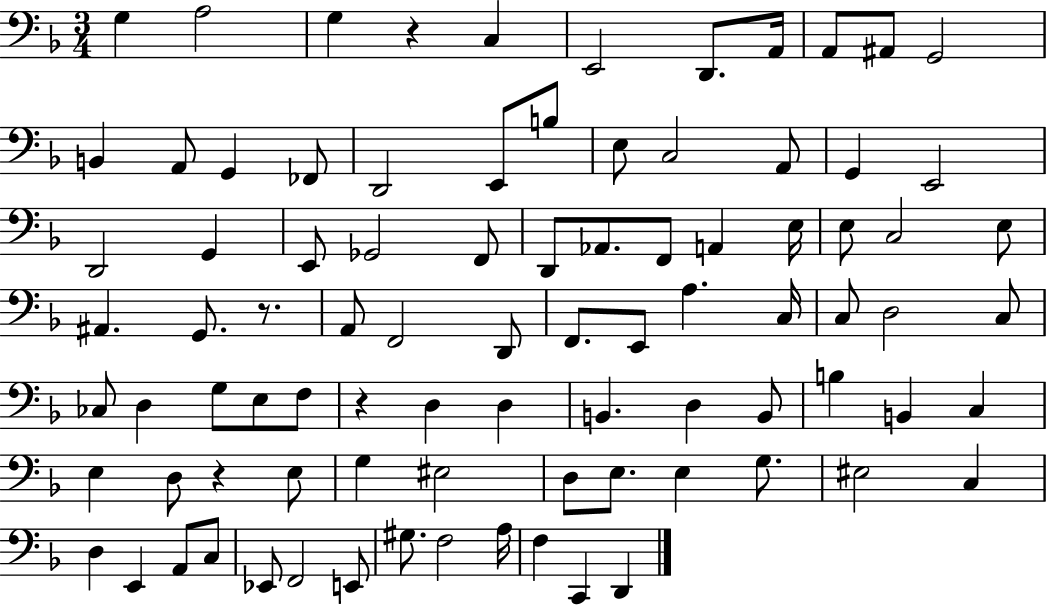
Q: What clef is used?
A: bass